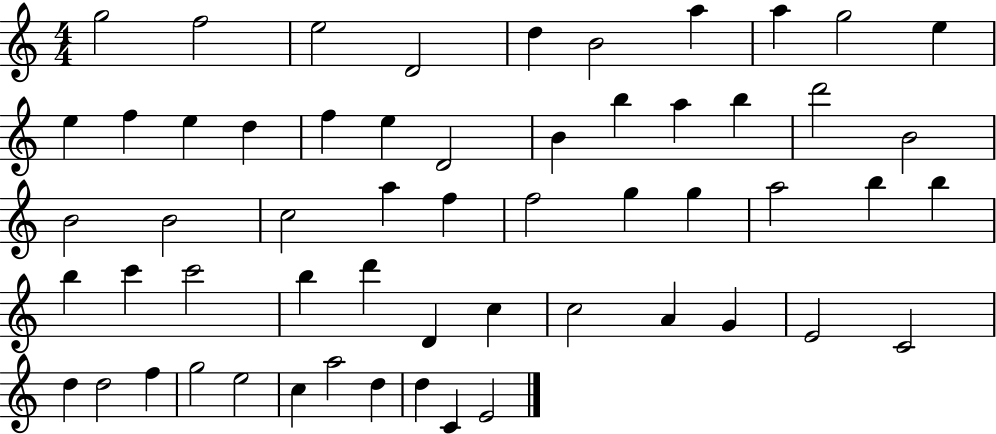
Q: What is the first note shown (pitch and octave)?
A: G5